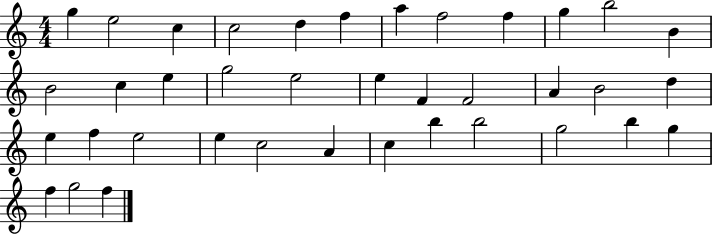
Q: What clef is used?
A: treble